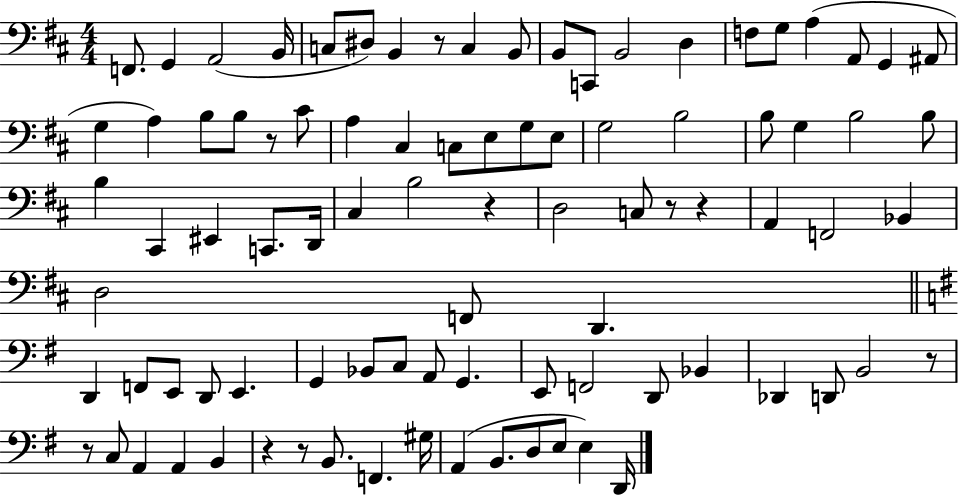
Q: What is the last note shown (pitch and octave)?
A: D2